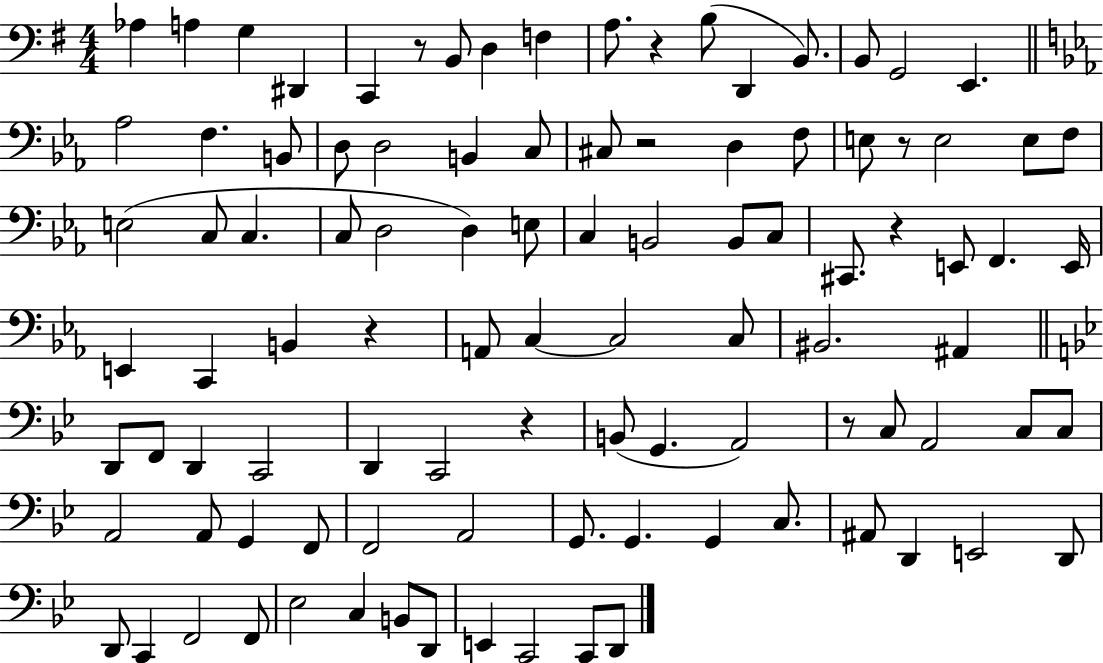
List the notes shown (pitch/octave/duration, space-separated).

Ab3/q A3/q G3/q D#2/q C2/q R/e B2/e D3/q F3/q A3/e. R/q B3/e D2/q B2/e. B2/e G2/h E2/q. Ab3/h F3/q. B2/e D3/e D3/h B2/q C3/e C#3/e R/h D3/q F3/e E3/e R/e E3/h E3/e F3/e E3/h C3/e C3/q. C3/e D3/h D3/q E3/e C3/q B2/h B2/e C3/e C#2/e. R/q E2/e F2/q. E2/s E2/q C2/q B2/q R/q A2/e C3/q C3/h C3/e B#2/h. A#2/q D2/e F2/e D2/q C2/h D2/q C2/h R/q B2/e G2/q. A2/h R/e C3/e A2/h C3/e C3/e A2/h A2/e G2/q F2/e F2/h A2/h G2/e. G2/q. G2/q C3/e. A#2/e D2/q E2/h D2/e D2/e C2/q F2/h F2/e Eb3/h C3/q B2/e D2/e E2/q C2/h C2/e D2/e